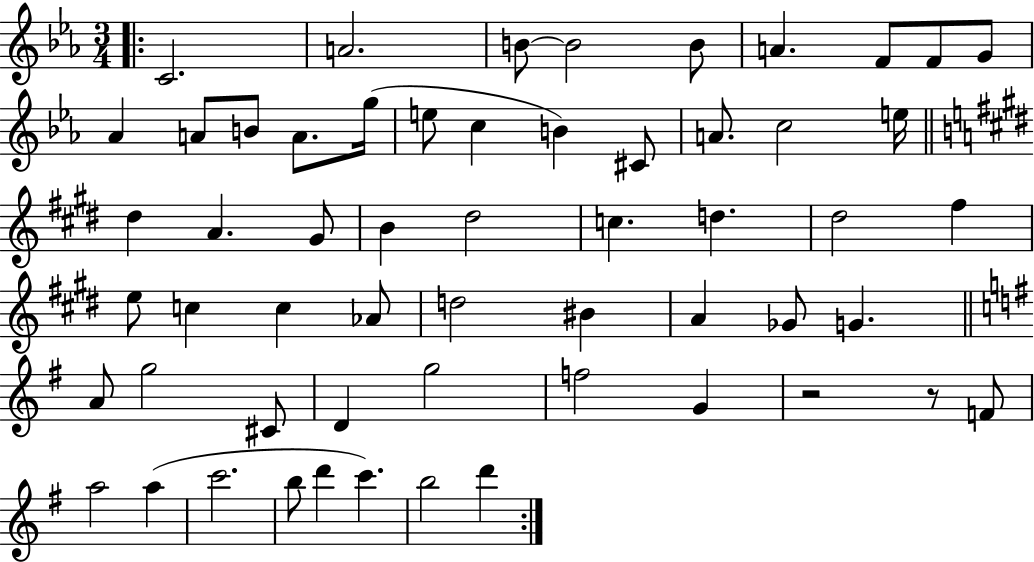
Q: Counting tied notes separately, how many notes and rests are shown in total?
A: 57